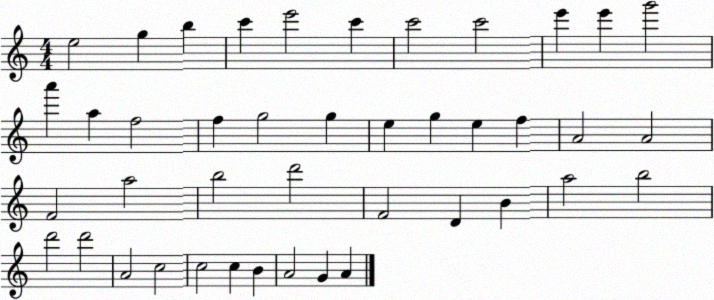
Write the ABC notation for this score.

X:1
T:
M:4/4
L:1/8
K:C
e4 g2 b2 | c'2 e'4 c'2 | c'4 c'4 | e'2 e'2 g'4 |
a'2 a2 f4 | f2 g4 g2 | e2 g2 e2 f2 | A4 A4 |
F4 a4 | b4 d'4 | F4 D2 B2 | a4 b4 |
d'4 d'4 | A4 c4 | c4 c2 B2 | A4 G2 A2 |]